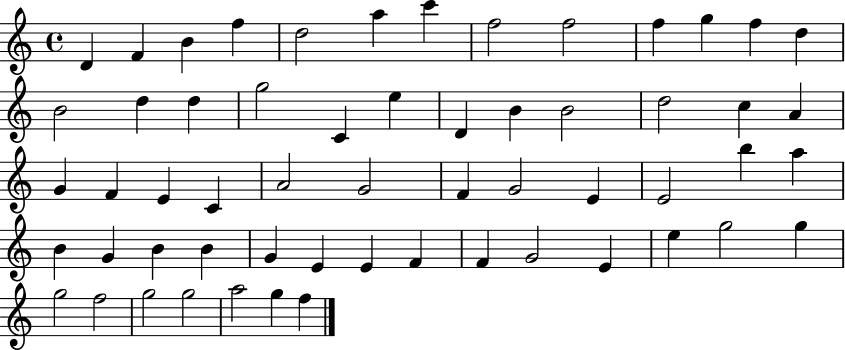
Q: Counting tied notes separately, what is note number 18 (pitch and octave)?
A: C4